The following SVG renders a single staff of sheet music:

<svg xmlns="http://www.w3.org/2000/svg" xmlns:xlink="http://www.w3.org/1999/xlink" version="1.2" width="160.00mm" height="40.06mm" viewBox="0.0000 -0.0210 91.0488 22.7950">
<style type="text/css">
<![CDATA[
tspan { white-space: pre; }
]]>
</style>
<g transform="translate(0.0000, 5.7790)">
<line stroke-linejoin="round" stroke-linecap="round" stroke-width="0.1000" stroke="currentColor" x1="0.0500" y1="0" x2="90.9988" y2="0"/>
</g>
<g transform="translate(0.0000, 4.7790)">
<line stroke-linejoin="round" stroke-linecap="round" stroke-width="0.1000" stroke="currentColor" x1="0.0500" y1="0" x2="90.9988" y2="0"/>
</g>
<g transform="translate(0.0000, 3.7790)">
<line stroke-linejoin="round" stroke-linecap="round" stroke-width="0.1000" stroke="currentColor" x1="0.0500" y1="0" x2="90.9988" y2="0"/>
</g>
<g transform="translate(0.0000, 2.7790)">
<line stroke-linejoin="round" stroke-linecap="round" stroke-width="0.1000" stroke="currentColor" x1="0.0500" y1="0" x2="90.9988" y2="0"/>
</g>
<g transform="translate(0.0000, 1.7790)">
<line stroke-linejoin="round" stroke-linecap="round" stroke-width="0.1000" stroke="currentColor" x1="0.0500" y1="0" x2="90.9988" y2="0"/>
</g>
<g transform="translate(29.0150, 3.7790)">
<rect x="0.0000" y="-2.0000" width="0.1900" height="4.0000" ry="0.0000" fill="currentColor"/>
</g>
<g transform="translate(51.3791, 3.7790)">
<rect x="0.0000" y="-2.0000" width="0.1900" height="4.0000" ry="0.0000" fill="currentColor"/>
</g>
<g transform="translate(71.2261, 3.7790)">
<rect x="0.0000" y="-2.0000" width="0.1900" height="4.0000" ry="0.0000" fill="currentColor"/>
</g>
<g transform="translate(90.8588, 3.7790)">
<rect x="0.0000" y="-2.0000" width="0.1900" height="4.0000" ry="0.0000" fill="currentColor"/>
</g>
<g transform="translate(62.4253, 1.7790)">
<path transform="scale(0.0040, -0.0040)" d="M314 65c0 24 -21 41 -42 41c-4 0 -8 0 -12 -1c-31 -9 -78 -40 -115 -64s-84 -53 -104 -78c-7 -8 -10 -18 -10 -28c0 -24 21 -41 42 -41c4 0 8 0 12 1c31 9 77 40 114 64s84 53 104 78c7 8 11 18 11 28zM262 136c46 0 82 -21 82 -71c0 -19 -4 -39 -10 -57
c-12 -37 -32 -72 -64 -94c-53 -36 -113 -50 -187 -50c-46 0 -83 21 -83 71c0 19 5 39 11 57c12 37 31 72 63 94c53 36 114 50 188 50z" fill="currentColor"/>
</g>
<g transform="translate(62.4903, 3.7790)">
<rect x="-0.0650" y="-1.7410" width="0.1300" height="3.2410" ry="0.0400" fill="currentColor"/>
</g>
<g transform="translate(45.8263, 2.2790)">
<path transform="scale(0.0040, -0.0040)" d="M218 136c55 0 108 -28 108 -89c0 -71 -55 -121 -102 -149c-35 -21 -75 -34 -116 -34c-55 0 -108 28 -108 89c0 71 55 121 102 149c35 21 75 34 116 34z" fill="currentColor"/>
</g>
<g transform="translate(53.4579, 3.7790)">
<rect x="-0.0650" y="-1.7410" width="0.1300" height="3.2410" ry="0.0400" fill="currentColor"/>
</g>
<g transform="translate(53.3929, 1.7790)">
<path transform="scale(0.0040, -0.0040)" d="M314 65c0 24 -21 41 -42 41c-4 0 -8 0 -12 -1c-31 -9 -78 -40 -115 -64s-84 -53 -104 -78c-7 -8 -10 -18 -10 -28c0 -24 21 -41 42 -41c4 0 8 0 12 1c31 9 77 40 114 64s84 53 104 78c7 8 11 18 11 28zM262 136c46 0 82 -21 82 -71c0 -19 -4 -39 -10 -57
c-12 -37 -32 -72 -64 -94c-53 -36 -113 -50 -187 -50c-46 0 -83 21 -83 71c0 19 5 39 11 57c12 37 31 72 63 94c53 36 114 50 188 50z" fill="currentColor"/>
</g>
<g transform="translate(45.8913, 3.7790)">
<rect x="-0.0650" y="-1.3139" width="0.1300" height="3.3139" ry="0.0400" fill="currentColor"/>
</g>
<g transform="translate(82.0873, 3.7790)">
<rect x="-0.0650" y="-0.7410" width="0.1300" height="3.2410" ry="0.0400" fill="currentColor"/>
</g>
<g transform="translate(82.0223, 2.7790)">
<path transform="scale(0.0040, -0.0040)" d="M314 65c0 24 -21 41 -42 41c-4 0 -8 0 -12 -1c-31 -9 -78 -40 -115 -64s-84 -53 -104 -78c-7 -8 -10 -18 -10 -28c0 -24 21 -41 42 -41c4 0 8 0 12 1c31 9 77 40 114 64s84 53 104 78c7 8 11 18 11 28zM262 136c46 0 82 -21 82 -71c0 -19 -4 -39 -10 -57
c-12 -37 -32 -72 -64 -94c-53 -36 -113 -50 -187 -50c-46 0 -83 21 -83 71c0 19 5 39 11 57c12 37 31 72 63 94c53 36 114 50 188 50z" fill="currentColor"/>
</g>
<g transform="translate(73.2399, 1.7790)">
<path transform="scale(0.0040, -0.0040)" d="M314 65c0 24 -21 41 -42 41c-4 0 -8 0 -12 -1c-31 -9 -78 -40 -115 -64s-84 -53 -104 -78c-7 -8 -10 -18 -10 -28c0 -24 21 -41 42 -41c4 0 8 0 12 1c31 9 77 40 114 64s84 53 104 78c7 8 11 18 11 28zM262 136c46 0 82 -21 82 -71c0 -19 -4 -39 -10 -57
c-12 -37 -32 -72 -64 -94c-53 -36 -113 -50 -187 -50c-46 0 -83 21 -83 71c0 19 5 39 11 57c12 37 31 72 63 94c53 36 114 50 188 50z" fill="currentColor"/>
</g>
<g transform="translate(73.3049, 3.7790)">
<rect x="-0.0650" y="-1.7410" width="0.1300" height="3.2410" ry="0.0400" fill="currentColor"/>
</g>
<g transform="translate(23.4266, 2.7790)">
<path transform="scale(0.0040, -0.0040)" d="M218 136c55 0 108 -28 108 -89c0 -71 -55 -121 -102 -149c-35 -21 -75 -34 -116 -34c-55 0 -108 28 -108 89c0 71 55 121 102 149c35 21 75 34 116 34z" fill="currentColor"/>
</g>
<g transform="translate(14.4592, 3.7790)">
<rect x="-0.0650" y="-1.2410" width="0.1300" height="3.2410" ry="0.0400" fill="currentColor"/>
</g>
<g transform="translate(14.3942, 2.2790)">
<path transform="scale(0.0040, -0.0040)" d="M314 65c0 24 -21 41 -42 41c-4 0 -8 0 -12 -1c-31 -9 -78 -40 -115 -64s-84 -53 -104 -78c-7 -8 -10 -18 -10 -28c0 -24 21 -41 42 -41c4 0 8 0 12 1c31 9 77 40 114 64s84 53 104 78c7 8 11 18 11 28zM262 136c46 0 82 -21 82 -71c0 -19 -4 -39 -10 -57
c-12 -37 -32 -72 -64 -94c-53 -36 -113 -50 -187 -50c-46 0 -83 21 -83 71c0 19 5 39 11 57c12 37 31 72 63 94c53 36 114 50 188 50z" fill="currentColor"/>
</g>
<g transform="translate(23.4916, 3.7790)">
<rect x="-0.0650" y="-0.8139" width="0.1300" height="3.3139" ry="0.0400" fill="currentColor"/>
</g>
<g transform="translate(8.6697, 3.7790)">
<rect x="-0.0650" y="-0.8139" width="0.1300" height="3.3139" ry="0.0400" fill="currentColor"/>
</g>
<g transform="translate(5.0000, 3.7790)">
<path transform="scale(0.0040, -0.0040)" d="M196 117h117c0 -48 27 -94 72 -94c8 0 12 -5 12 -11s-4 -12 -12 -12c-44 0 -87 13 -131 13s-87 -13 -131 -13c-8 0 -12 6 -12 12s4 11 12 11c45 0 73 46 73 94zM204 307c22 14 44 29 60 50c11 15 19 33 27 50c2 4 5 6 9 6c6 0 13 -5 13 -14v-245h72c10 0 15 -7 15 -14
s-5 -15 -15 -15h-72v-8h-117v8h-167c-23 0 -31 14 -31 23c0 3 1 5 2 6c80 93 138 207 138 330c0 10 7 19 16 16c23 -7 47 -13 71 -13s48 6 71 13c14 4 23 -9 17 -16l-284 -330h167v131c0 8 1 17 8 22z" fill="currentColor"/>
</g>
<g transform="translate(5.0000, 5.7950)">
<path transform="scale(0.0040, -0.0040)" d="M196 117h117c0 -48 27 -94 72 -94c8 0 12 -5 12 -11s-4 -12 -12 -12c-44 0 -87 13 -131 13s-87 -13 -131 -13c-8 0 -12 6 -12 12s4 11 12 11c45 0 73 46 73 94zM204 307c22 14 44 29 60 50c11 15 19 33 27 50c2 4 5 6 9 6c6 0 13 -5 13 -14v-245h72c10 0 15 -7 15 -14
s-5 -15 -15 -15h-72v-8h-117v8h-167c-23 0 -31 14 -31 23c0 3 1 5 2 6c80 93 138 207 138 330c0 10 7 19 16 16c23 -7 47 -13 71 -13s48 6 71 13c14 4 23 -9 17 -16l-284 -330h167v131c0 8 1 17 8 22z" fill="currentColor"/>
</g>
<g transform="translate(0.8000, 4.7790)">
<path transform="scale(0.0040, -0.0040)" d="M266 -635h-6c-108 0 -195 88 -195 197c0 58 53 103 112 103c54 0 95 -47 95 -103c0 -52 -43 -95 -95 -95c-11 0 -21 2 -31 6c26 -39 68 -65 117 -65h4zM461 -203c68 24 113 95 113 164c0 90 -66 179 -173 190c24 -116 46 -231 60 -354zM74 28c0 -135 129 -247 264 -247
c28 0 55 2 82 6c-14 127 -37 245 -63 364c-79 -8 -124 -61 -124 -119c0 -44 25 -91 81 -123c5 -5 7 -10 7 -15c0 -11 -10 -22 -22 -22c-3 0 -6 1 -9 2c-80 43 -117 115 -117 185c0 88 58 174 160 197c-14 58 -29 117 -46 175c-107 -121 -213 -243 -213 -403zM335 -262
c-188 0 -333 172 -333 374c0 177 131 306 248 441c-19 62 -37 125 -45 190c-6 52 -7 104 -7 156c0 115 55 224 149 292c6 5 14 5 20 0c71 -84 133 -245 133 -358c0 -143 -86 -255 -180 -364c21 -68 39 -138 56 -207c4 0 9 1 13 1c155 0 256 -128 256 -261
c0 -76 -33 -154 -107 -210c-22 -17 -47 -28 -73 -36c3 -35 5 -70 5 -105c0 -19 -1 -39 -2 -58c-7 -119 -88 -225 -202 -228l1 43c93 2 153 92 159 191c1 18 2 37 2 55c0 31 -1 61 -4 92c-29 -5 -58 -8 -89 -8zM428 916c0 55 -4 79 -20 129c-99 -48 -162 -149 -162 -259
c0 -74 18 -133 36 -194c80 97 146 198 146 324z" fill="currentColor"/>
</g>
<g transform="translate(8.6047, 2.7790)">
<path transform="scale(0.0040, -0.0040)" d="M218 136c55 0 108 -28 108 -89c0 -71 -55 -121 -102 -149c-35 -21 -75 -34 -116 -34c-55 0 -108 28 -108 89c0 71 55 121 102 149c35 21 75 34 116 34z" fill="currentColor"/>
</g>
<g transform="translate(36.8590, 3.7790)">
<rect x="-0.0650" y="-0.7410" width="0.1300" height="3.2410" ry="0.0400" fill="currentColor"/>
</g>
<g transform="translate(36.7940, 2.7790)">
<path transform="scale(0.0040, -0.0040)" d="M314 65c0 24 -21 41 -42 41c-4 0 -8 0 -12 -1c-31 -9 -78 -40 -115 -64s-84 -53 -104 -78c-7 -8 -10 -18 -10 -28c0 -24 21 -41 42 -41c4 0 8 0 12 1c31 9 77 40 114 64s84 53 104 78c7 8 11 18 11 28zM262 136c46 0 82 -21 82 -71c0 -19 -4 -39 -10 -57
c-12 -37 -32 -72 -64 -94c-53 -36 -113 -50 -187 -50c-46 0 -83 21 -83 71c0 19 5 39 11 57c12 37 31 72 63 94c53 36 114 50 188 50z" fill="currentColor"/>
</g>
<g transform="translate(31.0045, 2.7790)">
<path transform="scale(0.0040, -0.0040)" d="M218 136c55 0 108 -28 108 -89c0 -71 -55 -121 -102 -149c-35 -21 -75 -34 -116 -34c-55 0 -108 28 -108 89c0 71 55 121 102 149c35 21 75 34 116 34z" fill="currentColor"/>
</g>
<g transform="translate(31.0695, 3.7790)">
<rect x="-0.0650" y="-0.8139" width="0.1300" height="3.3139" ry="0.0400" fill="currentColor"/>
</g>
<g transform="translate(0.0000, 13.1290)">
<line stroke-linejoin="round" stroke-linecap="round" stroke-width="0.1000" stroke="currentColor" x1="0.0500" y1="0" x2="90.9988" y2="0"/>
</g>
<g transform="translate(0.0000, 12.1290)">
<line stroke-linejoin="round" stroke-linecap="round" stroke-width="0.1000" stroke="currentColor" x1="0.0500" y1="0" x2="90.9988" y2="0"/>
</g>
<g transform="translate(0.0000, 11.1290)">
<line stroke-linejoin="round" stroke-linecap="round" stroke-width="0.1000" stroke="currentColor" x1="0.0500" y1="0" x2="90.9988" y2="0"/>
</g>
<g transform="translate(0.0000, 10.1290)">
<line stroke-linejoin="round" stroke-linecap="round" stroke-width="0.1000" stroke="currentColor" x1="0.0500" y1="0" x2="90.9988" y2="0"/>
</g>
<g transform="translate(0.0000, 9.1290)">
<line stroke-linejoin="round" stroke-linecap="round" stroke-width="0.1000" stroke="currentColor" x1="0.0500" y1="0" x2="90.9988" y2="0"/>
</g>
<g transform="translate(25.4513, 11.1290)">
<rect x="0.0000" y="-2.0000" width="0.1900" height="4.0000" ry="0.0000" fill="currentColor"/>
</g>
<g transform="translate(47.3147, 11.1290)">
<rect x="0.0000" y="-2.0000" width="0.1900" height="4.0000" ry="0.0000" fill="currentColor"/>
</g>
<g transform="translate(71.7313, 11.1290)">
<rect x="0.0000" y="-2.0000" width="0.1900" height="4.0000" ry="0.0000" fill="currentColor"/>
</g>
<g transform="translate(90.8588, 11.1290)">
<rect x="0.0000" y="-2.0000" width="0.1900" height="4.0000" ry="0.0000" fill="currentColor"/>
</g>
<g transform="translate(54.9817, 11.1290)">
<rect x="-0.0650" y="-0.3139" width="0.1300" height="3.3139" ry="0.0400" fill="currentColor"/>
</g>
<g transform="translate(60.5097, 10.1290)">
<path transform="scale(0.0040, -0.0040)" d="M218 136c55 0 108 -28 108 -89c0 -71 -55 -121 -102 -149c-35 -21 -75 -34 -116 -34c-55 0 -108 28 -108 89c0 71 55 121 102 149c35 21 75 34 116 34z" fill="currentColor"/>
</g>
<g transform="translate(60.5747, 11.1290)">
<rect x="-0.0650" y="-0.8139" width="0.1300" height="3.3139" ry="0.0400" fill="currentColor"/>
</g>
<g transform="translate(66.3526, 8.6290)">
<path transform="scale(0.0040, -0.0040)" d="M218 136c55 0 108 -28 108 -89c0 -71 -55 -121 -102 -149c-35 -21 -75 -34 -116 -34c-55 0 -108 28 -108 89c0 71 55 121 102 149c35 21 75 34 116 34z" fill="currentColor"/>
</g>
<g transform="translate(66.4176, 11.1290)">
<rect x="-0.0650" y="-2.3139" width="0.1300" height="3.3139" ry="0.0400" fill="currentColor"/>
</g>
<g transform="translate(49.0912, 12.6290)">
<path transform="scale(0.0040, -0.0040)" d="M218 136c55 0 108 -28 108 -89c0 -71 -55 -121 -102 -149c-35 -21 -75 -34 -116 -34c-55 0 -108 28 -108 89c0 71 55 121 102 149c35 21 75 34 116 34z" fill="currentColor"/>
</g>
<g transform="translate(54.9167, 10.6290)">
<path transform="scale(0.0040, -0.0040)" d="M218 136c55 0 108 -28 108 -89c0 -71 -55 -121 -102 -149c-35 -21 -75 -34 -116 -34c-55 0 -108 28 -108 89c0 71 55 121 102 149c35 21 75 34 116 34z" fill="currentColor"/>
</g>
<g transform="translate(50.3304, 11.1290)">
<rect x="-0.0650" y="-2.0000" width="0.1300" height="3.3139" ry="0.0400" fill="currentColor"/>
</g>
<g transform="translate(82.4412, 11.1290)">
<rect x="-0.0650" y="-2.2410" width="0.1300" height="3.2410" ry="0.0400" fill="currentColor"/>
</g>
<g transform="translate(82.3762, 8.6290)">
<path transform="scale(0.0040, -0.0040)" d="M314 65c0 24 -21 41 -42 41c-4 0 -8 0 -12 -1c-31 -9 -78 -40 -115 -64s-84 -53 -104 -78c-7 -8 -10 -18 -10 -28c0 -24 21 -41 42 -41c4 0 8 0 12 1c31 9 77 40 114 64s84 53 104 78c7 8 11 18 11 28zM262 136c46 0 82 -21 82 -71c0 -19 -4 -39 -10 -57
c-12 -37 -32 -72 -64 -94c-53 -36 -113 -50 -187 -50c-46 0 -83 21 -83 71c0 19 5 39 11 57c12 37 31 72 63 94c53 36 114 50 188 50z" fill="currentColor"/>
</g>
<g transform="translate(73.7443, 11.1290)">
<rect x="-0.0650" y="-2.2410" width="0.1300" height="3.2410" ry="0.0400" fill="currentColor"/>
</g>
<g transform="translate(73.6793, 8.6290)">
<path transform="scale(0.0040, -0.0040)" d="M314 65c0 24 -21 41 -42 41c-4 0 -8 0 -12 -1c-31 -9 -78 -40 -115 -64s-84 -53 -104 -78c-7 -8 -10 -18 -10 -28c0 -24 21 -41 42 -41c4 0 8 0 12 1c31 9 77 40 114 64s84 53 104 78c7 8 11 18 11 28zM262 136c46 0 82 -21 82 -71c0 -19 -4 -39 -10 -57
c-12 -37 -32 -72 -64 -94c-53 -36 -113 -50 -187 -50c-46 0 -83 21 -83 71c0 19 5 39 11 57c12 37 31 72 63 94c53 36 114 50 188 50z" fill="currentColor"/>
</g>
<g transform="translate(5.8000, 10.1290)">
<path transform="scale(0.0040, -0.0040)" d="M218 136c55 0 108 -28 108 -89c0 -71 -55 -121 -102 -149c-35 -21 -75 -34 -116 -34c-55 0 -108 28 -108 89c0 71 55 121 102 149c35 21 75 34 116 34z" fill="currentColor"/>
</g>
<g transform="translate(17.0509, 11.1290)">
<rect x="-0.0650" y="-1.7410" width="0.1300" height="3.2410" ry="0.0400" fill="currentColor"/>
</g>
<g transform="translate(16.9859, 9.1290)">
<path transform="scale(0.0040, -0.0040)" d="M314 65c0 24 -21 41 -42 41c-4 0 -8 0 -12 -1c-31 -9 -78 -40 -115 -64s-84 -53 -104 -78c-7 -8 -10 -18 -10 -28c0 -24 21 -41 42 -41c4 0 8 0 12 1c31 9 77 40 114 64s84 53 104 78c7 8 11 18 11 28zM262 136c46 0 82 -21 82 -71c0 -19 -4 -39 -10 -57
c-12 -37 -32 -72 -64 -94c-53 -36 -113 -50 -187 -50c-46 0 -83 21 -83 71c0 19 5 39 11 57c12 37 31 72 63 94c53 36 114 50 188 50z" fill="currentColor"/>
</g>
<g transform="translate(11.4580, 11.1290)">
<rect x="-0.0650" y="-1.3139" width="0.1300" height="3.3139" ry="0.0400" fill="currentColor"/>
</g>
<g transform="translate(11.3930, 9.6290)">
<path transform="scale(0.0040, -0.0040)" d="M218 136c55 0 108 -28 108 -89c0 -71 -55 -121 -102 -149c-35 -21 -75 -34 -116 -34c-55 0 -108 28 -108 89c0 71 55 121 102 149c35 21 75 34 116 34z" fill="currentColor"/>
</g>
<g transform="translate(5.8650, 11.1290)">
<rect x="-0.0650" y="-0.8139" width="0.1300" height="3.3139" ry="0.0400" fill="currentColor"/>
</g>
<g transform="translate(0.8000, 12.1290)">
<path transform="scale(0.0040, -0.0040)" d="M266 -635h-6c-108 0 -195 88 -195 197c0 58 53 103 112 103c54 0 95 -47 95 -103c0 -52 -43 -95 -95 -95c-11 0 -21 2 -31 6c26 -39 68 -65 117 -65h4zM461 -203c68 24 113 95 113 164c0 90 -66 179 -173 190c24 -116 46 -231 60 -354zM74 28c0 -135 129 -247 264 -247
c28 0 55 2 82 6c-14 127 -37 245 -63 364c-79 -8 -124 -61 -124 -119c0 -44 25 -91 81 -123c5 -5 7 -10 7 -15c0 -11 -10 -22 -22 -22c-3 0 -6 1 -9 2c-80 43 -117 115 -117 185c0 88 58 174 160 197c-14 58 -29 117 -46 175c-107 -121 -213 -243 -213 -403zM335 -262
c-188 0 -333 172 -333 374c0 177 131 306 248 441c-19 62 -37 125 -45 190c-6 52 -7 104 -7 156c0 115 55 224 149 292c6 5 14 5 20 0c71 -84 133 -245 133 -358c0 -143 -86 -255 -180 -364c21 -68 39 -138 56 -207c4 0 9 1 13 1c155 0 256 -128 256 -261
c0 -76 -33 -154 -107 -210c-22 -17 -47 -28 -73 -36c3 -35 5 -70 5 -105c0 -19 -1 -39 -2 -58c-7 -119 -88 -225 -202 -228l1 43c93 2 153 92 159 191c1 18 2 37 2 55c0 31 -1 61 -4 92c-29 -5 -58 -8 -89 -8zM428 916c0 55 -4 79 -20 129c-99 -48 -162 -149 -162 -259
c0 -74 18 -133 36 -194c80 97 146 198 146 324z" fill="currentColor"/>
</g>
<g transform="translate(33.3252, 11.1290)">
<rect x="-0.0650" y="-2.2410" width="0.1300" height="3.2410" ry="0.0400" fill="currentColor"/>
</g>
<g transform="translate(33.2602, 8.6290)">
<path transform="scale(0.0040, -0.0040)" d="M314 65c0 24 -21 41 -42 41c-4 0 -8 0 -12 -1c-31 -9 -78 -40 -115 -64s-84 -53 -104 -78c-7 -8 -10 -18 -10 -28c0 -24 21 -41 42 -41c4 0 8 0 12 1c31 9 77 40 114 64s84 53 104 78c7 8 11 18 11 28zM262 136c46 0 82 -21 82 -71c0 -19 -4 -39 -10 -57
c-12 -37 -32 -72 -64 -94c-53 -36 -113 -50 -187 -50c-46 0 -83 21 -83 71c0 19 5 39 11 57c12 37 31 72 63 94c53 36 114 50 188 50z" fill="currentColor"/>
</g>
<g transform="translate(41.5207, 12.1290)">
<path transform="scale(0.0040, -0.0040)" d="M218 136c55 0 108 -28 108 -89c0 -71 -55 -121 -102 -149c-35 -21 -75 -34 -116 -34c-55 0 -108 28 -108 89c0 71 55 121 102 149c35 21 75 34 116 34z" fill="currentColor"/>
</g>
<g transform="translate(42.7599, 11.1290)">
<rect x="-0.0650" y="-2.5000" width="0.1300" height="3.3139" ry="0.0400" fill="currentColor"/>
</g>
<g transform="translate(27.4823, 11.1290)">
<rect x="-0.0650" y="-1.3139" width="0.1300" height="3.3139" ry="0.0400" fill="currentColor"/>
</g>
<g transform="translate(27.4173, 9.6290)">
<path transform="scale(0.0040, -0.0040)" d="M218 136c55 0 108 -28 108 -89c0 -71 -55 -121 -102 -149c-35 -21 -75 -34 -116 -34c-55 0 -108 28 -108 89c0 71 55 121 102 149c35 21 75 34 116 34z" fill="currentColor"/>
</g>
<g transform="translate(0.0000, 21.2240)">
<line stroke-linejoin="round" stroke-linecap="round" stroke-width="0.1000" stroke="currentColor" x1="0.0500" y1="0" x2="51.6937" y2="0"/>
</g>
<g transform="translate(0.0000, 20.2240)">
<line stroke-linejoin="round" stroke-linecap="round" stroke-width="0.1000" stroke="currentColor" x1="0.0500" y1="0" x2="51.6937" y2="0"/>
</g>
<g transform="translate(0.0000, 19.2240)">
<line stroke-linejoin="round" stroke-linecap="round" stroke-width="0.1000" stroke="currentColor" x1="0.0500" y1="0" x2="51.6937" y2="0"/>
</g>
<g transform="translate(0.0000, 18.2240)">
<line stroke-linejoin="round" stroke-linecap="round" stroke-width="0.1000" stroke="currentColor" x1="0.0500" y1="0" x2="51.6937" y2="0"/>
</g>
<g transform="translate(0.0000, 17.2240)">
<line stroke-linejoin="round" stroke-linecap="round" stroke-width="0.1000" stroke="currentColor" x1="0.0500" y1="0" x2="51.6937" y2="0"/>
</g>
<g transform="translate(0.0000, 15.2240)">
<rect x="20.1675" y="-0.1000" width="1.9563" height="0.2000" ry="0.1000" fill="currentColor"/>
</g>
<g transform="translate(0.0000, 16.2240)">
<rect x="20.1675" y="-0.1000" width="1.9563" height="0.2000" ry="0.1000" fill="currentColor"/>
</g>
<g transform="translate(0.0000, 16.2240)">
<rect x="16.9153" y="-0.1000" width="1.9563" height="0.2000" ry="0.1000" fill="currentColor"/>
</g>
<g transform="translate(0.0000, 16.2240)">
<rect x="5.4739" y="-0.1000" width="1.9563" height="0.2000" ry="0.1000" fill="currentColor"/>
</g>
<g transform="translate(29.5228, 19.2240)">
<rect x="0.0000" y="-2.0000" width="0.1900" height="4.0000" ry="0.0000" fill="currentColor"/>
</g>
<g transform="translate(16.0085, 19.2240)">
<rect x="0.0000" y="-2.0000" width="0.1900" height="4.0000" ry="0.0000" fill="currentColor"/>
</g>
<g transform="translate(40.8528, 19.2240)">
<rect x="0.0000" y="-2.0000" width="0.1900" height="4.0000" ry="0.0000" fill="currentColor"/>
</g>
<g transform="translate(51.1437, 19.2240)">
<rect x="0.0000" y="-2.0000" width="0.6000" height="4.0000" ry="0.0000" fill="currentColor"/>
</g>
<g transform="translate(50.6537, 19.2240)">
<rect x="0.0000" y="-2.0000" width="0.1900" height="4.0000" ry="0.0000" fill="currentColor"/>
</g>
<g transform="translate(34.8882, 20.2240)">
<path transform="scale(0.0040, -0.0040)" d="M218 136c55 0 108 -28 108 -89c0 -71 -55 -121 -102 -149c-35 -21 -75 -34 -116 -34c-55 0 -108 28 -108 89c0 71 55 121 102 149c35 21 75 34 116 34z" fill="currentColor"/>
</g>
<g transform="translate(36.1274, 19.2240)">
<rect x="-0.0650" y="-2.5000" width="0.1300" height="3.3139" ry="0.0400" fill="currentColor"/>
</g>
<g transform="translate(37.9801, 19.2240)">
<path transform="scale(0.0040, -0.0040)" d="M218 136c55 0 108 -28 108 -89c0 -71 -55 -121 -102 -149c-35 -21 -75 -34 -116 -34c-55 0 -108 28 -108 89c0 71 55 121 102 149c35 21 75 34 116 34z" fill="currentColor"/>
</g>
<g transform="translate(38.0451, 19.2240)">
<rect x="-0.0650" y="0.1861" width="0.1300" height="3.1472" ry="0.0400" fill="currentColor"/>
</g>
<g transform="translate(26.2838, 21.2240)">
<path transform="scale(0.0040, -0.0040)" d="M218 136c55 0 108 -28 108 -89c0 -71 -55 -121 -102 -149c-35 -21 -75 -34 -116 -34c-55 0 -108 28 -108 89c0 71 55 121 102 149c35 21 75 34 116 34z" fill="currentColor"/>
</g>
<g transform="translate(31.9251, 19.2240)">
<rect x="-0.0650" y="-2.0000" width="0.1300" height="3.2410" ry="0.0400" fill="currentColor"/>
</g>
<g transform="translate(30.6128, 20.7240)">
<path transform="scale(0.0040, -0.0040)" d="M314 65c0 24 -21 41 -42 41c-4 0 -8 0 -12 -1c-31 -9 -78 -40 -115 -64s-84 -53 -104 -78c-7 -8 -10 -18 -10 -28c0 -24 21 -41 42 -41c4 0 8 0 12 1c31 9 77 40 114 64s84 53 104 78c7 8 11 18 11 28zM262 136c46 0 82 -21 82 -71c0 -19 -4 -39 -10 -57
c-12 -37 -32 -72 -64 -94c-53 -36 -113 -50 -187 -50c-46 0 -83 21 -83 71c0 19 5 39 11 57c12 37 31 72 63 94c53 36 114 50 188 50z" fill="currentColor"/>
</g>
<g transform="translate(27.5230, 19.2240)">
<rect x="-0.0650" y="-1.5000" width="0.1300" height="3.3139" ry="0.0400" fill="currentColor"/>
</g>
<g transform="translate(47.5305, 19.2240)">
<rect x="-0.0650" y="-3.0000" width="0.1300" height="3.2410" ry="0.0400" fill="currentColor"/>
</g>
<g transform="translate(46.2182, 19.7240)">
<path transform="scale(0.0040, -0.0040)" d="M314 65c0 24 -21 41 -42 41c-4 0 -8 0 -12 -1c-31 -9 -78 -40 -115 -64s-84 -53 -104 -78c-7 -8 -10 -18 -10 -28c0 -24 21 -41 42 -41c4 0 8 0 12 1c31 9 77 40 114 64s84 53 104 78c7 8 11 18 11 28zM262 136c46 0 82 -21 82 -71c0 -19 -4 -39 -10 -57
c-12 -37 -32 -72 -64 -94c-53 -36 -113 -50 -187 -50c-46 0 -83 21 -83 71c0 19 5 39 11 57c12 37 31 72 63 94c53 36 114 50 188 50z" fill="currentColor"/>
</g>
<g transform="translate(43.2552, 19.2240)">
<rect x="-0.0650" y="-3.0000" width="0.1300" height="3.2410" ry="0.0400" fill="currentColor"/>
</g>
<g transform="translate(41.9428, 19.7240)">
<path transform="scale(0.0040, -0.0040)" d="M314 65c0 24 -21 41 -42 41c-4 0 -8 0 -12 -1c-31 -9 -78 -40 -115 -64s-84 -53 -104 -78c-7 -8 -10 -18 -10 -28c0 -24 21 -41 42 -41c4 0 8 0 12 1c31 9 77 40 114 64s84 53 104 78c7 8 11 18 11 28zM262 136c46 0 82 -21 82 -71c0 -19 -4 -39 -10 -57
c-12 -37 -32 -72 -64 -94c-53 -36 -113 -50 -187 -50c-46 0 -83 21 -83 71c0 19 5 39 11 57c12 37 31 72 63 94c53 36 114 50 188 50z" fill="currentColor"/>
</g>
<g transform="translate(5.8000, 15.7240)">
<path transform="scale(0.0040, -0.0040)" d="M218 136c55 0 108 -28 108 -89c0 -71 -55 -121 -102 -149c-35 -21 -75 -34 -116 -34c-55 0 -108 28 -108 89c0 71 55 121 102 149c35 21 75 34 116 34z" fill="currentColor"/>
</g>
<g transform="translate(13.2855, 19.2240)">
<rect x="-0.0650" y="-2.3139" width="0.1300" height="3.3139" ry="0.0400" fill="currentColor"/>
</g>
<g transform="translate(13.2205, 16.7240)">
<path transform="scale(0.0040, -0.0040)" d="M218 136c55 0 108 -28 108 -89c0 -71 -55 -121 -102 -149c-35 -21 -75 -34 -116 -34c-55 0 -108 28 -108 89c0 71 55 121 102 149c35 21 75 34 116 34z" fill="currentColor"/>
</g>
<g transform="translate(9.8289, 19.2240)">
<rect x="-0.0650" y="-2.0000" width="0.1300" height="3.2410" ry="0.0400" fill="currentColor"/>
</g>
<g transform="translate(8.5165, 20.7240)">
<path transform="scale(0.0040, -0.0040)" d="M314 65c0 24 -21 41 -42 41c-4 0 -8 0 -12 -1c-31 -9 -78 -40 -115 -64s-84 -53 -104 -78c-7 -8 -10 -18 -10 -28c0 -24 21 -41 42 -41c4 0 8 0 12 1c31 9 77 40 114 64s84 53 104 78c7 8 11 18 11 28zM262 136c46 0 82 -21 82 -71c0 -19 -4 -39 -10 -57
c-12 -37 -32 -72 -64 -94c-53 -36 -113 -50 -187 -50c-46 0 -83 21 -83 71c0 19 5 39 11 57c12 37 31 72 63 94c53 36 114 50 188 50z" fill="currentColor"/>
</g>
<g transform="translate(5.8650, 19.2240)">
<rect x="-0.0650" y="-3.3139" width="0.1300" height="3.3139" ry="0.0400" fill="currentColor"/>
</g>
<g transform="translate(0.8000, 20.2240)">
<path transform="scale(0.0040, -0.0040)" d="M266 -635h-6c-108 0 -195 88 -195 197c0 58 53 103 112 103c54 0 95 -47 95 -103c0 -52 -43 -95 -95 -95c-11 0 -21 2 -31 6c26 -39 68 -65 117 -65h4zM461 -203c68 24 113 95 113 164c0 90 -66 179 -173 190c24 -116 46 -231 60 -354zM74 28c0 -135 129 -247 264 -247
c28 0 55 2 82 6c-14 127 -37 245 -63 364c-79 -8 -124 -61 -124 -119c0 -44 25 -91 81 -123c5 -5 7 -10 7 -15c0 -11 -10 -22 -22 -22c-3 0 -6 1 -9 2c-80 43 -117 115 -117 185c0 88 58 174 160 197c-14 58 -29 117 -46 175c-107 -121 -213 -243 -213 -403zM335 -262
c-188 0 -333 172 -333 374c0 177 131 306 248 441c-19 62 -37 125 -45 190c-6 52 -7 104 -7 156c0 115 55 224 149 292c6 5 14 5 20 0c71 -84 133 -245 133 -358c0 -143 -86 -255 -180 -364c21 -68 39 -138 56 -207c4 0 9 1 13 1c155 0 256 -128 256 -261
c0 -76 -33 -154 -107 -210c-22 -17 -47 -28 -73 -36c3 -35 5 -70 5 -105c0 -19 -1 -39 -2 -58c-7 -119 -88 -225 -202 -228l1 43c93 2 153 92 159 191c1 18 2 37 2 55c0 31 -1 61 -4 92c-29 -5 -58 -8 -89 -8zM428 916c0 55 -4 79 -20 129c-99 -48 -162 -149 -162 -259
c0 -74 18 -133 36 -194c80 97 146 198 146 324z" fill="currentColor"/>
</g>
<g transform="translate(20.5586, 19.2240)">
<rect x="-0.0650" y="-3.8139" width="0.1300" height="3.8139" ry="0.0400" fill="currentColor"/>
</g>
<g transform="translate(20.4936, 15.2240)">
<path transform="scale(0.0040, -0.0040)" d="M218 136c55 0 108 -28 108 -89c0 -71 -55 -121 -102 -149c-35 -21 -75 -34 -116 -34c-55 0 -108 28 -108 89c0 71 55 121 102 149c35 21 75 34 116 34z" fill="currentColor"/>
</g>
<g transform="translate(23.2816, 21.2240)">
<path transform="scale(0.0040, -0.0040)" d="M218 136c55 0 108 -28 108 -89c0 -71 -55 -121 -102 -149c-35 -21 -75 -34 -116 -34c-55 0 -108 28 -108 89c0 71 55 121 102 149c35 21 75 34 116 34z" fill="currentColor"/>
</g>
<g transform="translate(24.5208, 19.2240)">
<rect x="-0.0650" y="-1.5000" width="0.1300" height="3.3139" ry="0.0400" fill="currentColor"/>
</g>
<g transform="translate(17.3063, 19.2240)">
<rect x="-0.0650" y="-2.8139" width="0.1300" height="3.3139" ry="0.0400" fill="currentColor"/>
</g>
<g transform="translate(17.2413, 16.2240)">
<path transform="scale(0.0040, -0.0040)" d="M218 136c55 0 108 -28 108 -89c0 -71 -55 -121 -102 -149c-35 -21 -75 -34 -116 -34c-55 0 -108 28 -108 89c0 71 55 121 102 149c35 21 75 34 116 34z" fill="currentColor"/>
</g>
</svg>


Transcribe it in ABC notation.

X:1
T:
M:4/4
L:1/8
K:C
d2 e4 d2 | d2 d4 e2 | f4 f4 | f4 d4 |
d2 e2 f4 | e2 g4 G2 | F2 c2 d2 g2 | g4 g4 |
b2 F4 g2 | a2 c'2 E2 E2 | F4 G2 B2 | A4 A4 |]